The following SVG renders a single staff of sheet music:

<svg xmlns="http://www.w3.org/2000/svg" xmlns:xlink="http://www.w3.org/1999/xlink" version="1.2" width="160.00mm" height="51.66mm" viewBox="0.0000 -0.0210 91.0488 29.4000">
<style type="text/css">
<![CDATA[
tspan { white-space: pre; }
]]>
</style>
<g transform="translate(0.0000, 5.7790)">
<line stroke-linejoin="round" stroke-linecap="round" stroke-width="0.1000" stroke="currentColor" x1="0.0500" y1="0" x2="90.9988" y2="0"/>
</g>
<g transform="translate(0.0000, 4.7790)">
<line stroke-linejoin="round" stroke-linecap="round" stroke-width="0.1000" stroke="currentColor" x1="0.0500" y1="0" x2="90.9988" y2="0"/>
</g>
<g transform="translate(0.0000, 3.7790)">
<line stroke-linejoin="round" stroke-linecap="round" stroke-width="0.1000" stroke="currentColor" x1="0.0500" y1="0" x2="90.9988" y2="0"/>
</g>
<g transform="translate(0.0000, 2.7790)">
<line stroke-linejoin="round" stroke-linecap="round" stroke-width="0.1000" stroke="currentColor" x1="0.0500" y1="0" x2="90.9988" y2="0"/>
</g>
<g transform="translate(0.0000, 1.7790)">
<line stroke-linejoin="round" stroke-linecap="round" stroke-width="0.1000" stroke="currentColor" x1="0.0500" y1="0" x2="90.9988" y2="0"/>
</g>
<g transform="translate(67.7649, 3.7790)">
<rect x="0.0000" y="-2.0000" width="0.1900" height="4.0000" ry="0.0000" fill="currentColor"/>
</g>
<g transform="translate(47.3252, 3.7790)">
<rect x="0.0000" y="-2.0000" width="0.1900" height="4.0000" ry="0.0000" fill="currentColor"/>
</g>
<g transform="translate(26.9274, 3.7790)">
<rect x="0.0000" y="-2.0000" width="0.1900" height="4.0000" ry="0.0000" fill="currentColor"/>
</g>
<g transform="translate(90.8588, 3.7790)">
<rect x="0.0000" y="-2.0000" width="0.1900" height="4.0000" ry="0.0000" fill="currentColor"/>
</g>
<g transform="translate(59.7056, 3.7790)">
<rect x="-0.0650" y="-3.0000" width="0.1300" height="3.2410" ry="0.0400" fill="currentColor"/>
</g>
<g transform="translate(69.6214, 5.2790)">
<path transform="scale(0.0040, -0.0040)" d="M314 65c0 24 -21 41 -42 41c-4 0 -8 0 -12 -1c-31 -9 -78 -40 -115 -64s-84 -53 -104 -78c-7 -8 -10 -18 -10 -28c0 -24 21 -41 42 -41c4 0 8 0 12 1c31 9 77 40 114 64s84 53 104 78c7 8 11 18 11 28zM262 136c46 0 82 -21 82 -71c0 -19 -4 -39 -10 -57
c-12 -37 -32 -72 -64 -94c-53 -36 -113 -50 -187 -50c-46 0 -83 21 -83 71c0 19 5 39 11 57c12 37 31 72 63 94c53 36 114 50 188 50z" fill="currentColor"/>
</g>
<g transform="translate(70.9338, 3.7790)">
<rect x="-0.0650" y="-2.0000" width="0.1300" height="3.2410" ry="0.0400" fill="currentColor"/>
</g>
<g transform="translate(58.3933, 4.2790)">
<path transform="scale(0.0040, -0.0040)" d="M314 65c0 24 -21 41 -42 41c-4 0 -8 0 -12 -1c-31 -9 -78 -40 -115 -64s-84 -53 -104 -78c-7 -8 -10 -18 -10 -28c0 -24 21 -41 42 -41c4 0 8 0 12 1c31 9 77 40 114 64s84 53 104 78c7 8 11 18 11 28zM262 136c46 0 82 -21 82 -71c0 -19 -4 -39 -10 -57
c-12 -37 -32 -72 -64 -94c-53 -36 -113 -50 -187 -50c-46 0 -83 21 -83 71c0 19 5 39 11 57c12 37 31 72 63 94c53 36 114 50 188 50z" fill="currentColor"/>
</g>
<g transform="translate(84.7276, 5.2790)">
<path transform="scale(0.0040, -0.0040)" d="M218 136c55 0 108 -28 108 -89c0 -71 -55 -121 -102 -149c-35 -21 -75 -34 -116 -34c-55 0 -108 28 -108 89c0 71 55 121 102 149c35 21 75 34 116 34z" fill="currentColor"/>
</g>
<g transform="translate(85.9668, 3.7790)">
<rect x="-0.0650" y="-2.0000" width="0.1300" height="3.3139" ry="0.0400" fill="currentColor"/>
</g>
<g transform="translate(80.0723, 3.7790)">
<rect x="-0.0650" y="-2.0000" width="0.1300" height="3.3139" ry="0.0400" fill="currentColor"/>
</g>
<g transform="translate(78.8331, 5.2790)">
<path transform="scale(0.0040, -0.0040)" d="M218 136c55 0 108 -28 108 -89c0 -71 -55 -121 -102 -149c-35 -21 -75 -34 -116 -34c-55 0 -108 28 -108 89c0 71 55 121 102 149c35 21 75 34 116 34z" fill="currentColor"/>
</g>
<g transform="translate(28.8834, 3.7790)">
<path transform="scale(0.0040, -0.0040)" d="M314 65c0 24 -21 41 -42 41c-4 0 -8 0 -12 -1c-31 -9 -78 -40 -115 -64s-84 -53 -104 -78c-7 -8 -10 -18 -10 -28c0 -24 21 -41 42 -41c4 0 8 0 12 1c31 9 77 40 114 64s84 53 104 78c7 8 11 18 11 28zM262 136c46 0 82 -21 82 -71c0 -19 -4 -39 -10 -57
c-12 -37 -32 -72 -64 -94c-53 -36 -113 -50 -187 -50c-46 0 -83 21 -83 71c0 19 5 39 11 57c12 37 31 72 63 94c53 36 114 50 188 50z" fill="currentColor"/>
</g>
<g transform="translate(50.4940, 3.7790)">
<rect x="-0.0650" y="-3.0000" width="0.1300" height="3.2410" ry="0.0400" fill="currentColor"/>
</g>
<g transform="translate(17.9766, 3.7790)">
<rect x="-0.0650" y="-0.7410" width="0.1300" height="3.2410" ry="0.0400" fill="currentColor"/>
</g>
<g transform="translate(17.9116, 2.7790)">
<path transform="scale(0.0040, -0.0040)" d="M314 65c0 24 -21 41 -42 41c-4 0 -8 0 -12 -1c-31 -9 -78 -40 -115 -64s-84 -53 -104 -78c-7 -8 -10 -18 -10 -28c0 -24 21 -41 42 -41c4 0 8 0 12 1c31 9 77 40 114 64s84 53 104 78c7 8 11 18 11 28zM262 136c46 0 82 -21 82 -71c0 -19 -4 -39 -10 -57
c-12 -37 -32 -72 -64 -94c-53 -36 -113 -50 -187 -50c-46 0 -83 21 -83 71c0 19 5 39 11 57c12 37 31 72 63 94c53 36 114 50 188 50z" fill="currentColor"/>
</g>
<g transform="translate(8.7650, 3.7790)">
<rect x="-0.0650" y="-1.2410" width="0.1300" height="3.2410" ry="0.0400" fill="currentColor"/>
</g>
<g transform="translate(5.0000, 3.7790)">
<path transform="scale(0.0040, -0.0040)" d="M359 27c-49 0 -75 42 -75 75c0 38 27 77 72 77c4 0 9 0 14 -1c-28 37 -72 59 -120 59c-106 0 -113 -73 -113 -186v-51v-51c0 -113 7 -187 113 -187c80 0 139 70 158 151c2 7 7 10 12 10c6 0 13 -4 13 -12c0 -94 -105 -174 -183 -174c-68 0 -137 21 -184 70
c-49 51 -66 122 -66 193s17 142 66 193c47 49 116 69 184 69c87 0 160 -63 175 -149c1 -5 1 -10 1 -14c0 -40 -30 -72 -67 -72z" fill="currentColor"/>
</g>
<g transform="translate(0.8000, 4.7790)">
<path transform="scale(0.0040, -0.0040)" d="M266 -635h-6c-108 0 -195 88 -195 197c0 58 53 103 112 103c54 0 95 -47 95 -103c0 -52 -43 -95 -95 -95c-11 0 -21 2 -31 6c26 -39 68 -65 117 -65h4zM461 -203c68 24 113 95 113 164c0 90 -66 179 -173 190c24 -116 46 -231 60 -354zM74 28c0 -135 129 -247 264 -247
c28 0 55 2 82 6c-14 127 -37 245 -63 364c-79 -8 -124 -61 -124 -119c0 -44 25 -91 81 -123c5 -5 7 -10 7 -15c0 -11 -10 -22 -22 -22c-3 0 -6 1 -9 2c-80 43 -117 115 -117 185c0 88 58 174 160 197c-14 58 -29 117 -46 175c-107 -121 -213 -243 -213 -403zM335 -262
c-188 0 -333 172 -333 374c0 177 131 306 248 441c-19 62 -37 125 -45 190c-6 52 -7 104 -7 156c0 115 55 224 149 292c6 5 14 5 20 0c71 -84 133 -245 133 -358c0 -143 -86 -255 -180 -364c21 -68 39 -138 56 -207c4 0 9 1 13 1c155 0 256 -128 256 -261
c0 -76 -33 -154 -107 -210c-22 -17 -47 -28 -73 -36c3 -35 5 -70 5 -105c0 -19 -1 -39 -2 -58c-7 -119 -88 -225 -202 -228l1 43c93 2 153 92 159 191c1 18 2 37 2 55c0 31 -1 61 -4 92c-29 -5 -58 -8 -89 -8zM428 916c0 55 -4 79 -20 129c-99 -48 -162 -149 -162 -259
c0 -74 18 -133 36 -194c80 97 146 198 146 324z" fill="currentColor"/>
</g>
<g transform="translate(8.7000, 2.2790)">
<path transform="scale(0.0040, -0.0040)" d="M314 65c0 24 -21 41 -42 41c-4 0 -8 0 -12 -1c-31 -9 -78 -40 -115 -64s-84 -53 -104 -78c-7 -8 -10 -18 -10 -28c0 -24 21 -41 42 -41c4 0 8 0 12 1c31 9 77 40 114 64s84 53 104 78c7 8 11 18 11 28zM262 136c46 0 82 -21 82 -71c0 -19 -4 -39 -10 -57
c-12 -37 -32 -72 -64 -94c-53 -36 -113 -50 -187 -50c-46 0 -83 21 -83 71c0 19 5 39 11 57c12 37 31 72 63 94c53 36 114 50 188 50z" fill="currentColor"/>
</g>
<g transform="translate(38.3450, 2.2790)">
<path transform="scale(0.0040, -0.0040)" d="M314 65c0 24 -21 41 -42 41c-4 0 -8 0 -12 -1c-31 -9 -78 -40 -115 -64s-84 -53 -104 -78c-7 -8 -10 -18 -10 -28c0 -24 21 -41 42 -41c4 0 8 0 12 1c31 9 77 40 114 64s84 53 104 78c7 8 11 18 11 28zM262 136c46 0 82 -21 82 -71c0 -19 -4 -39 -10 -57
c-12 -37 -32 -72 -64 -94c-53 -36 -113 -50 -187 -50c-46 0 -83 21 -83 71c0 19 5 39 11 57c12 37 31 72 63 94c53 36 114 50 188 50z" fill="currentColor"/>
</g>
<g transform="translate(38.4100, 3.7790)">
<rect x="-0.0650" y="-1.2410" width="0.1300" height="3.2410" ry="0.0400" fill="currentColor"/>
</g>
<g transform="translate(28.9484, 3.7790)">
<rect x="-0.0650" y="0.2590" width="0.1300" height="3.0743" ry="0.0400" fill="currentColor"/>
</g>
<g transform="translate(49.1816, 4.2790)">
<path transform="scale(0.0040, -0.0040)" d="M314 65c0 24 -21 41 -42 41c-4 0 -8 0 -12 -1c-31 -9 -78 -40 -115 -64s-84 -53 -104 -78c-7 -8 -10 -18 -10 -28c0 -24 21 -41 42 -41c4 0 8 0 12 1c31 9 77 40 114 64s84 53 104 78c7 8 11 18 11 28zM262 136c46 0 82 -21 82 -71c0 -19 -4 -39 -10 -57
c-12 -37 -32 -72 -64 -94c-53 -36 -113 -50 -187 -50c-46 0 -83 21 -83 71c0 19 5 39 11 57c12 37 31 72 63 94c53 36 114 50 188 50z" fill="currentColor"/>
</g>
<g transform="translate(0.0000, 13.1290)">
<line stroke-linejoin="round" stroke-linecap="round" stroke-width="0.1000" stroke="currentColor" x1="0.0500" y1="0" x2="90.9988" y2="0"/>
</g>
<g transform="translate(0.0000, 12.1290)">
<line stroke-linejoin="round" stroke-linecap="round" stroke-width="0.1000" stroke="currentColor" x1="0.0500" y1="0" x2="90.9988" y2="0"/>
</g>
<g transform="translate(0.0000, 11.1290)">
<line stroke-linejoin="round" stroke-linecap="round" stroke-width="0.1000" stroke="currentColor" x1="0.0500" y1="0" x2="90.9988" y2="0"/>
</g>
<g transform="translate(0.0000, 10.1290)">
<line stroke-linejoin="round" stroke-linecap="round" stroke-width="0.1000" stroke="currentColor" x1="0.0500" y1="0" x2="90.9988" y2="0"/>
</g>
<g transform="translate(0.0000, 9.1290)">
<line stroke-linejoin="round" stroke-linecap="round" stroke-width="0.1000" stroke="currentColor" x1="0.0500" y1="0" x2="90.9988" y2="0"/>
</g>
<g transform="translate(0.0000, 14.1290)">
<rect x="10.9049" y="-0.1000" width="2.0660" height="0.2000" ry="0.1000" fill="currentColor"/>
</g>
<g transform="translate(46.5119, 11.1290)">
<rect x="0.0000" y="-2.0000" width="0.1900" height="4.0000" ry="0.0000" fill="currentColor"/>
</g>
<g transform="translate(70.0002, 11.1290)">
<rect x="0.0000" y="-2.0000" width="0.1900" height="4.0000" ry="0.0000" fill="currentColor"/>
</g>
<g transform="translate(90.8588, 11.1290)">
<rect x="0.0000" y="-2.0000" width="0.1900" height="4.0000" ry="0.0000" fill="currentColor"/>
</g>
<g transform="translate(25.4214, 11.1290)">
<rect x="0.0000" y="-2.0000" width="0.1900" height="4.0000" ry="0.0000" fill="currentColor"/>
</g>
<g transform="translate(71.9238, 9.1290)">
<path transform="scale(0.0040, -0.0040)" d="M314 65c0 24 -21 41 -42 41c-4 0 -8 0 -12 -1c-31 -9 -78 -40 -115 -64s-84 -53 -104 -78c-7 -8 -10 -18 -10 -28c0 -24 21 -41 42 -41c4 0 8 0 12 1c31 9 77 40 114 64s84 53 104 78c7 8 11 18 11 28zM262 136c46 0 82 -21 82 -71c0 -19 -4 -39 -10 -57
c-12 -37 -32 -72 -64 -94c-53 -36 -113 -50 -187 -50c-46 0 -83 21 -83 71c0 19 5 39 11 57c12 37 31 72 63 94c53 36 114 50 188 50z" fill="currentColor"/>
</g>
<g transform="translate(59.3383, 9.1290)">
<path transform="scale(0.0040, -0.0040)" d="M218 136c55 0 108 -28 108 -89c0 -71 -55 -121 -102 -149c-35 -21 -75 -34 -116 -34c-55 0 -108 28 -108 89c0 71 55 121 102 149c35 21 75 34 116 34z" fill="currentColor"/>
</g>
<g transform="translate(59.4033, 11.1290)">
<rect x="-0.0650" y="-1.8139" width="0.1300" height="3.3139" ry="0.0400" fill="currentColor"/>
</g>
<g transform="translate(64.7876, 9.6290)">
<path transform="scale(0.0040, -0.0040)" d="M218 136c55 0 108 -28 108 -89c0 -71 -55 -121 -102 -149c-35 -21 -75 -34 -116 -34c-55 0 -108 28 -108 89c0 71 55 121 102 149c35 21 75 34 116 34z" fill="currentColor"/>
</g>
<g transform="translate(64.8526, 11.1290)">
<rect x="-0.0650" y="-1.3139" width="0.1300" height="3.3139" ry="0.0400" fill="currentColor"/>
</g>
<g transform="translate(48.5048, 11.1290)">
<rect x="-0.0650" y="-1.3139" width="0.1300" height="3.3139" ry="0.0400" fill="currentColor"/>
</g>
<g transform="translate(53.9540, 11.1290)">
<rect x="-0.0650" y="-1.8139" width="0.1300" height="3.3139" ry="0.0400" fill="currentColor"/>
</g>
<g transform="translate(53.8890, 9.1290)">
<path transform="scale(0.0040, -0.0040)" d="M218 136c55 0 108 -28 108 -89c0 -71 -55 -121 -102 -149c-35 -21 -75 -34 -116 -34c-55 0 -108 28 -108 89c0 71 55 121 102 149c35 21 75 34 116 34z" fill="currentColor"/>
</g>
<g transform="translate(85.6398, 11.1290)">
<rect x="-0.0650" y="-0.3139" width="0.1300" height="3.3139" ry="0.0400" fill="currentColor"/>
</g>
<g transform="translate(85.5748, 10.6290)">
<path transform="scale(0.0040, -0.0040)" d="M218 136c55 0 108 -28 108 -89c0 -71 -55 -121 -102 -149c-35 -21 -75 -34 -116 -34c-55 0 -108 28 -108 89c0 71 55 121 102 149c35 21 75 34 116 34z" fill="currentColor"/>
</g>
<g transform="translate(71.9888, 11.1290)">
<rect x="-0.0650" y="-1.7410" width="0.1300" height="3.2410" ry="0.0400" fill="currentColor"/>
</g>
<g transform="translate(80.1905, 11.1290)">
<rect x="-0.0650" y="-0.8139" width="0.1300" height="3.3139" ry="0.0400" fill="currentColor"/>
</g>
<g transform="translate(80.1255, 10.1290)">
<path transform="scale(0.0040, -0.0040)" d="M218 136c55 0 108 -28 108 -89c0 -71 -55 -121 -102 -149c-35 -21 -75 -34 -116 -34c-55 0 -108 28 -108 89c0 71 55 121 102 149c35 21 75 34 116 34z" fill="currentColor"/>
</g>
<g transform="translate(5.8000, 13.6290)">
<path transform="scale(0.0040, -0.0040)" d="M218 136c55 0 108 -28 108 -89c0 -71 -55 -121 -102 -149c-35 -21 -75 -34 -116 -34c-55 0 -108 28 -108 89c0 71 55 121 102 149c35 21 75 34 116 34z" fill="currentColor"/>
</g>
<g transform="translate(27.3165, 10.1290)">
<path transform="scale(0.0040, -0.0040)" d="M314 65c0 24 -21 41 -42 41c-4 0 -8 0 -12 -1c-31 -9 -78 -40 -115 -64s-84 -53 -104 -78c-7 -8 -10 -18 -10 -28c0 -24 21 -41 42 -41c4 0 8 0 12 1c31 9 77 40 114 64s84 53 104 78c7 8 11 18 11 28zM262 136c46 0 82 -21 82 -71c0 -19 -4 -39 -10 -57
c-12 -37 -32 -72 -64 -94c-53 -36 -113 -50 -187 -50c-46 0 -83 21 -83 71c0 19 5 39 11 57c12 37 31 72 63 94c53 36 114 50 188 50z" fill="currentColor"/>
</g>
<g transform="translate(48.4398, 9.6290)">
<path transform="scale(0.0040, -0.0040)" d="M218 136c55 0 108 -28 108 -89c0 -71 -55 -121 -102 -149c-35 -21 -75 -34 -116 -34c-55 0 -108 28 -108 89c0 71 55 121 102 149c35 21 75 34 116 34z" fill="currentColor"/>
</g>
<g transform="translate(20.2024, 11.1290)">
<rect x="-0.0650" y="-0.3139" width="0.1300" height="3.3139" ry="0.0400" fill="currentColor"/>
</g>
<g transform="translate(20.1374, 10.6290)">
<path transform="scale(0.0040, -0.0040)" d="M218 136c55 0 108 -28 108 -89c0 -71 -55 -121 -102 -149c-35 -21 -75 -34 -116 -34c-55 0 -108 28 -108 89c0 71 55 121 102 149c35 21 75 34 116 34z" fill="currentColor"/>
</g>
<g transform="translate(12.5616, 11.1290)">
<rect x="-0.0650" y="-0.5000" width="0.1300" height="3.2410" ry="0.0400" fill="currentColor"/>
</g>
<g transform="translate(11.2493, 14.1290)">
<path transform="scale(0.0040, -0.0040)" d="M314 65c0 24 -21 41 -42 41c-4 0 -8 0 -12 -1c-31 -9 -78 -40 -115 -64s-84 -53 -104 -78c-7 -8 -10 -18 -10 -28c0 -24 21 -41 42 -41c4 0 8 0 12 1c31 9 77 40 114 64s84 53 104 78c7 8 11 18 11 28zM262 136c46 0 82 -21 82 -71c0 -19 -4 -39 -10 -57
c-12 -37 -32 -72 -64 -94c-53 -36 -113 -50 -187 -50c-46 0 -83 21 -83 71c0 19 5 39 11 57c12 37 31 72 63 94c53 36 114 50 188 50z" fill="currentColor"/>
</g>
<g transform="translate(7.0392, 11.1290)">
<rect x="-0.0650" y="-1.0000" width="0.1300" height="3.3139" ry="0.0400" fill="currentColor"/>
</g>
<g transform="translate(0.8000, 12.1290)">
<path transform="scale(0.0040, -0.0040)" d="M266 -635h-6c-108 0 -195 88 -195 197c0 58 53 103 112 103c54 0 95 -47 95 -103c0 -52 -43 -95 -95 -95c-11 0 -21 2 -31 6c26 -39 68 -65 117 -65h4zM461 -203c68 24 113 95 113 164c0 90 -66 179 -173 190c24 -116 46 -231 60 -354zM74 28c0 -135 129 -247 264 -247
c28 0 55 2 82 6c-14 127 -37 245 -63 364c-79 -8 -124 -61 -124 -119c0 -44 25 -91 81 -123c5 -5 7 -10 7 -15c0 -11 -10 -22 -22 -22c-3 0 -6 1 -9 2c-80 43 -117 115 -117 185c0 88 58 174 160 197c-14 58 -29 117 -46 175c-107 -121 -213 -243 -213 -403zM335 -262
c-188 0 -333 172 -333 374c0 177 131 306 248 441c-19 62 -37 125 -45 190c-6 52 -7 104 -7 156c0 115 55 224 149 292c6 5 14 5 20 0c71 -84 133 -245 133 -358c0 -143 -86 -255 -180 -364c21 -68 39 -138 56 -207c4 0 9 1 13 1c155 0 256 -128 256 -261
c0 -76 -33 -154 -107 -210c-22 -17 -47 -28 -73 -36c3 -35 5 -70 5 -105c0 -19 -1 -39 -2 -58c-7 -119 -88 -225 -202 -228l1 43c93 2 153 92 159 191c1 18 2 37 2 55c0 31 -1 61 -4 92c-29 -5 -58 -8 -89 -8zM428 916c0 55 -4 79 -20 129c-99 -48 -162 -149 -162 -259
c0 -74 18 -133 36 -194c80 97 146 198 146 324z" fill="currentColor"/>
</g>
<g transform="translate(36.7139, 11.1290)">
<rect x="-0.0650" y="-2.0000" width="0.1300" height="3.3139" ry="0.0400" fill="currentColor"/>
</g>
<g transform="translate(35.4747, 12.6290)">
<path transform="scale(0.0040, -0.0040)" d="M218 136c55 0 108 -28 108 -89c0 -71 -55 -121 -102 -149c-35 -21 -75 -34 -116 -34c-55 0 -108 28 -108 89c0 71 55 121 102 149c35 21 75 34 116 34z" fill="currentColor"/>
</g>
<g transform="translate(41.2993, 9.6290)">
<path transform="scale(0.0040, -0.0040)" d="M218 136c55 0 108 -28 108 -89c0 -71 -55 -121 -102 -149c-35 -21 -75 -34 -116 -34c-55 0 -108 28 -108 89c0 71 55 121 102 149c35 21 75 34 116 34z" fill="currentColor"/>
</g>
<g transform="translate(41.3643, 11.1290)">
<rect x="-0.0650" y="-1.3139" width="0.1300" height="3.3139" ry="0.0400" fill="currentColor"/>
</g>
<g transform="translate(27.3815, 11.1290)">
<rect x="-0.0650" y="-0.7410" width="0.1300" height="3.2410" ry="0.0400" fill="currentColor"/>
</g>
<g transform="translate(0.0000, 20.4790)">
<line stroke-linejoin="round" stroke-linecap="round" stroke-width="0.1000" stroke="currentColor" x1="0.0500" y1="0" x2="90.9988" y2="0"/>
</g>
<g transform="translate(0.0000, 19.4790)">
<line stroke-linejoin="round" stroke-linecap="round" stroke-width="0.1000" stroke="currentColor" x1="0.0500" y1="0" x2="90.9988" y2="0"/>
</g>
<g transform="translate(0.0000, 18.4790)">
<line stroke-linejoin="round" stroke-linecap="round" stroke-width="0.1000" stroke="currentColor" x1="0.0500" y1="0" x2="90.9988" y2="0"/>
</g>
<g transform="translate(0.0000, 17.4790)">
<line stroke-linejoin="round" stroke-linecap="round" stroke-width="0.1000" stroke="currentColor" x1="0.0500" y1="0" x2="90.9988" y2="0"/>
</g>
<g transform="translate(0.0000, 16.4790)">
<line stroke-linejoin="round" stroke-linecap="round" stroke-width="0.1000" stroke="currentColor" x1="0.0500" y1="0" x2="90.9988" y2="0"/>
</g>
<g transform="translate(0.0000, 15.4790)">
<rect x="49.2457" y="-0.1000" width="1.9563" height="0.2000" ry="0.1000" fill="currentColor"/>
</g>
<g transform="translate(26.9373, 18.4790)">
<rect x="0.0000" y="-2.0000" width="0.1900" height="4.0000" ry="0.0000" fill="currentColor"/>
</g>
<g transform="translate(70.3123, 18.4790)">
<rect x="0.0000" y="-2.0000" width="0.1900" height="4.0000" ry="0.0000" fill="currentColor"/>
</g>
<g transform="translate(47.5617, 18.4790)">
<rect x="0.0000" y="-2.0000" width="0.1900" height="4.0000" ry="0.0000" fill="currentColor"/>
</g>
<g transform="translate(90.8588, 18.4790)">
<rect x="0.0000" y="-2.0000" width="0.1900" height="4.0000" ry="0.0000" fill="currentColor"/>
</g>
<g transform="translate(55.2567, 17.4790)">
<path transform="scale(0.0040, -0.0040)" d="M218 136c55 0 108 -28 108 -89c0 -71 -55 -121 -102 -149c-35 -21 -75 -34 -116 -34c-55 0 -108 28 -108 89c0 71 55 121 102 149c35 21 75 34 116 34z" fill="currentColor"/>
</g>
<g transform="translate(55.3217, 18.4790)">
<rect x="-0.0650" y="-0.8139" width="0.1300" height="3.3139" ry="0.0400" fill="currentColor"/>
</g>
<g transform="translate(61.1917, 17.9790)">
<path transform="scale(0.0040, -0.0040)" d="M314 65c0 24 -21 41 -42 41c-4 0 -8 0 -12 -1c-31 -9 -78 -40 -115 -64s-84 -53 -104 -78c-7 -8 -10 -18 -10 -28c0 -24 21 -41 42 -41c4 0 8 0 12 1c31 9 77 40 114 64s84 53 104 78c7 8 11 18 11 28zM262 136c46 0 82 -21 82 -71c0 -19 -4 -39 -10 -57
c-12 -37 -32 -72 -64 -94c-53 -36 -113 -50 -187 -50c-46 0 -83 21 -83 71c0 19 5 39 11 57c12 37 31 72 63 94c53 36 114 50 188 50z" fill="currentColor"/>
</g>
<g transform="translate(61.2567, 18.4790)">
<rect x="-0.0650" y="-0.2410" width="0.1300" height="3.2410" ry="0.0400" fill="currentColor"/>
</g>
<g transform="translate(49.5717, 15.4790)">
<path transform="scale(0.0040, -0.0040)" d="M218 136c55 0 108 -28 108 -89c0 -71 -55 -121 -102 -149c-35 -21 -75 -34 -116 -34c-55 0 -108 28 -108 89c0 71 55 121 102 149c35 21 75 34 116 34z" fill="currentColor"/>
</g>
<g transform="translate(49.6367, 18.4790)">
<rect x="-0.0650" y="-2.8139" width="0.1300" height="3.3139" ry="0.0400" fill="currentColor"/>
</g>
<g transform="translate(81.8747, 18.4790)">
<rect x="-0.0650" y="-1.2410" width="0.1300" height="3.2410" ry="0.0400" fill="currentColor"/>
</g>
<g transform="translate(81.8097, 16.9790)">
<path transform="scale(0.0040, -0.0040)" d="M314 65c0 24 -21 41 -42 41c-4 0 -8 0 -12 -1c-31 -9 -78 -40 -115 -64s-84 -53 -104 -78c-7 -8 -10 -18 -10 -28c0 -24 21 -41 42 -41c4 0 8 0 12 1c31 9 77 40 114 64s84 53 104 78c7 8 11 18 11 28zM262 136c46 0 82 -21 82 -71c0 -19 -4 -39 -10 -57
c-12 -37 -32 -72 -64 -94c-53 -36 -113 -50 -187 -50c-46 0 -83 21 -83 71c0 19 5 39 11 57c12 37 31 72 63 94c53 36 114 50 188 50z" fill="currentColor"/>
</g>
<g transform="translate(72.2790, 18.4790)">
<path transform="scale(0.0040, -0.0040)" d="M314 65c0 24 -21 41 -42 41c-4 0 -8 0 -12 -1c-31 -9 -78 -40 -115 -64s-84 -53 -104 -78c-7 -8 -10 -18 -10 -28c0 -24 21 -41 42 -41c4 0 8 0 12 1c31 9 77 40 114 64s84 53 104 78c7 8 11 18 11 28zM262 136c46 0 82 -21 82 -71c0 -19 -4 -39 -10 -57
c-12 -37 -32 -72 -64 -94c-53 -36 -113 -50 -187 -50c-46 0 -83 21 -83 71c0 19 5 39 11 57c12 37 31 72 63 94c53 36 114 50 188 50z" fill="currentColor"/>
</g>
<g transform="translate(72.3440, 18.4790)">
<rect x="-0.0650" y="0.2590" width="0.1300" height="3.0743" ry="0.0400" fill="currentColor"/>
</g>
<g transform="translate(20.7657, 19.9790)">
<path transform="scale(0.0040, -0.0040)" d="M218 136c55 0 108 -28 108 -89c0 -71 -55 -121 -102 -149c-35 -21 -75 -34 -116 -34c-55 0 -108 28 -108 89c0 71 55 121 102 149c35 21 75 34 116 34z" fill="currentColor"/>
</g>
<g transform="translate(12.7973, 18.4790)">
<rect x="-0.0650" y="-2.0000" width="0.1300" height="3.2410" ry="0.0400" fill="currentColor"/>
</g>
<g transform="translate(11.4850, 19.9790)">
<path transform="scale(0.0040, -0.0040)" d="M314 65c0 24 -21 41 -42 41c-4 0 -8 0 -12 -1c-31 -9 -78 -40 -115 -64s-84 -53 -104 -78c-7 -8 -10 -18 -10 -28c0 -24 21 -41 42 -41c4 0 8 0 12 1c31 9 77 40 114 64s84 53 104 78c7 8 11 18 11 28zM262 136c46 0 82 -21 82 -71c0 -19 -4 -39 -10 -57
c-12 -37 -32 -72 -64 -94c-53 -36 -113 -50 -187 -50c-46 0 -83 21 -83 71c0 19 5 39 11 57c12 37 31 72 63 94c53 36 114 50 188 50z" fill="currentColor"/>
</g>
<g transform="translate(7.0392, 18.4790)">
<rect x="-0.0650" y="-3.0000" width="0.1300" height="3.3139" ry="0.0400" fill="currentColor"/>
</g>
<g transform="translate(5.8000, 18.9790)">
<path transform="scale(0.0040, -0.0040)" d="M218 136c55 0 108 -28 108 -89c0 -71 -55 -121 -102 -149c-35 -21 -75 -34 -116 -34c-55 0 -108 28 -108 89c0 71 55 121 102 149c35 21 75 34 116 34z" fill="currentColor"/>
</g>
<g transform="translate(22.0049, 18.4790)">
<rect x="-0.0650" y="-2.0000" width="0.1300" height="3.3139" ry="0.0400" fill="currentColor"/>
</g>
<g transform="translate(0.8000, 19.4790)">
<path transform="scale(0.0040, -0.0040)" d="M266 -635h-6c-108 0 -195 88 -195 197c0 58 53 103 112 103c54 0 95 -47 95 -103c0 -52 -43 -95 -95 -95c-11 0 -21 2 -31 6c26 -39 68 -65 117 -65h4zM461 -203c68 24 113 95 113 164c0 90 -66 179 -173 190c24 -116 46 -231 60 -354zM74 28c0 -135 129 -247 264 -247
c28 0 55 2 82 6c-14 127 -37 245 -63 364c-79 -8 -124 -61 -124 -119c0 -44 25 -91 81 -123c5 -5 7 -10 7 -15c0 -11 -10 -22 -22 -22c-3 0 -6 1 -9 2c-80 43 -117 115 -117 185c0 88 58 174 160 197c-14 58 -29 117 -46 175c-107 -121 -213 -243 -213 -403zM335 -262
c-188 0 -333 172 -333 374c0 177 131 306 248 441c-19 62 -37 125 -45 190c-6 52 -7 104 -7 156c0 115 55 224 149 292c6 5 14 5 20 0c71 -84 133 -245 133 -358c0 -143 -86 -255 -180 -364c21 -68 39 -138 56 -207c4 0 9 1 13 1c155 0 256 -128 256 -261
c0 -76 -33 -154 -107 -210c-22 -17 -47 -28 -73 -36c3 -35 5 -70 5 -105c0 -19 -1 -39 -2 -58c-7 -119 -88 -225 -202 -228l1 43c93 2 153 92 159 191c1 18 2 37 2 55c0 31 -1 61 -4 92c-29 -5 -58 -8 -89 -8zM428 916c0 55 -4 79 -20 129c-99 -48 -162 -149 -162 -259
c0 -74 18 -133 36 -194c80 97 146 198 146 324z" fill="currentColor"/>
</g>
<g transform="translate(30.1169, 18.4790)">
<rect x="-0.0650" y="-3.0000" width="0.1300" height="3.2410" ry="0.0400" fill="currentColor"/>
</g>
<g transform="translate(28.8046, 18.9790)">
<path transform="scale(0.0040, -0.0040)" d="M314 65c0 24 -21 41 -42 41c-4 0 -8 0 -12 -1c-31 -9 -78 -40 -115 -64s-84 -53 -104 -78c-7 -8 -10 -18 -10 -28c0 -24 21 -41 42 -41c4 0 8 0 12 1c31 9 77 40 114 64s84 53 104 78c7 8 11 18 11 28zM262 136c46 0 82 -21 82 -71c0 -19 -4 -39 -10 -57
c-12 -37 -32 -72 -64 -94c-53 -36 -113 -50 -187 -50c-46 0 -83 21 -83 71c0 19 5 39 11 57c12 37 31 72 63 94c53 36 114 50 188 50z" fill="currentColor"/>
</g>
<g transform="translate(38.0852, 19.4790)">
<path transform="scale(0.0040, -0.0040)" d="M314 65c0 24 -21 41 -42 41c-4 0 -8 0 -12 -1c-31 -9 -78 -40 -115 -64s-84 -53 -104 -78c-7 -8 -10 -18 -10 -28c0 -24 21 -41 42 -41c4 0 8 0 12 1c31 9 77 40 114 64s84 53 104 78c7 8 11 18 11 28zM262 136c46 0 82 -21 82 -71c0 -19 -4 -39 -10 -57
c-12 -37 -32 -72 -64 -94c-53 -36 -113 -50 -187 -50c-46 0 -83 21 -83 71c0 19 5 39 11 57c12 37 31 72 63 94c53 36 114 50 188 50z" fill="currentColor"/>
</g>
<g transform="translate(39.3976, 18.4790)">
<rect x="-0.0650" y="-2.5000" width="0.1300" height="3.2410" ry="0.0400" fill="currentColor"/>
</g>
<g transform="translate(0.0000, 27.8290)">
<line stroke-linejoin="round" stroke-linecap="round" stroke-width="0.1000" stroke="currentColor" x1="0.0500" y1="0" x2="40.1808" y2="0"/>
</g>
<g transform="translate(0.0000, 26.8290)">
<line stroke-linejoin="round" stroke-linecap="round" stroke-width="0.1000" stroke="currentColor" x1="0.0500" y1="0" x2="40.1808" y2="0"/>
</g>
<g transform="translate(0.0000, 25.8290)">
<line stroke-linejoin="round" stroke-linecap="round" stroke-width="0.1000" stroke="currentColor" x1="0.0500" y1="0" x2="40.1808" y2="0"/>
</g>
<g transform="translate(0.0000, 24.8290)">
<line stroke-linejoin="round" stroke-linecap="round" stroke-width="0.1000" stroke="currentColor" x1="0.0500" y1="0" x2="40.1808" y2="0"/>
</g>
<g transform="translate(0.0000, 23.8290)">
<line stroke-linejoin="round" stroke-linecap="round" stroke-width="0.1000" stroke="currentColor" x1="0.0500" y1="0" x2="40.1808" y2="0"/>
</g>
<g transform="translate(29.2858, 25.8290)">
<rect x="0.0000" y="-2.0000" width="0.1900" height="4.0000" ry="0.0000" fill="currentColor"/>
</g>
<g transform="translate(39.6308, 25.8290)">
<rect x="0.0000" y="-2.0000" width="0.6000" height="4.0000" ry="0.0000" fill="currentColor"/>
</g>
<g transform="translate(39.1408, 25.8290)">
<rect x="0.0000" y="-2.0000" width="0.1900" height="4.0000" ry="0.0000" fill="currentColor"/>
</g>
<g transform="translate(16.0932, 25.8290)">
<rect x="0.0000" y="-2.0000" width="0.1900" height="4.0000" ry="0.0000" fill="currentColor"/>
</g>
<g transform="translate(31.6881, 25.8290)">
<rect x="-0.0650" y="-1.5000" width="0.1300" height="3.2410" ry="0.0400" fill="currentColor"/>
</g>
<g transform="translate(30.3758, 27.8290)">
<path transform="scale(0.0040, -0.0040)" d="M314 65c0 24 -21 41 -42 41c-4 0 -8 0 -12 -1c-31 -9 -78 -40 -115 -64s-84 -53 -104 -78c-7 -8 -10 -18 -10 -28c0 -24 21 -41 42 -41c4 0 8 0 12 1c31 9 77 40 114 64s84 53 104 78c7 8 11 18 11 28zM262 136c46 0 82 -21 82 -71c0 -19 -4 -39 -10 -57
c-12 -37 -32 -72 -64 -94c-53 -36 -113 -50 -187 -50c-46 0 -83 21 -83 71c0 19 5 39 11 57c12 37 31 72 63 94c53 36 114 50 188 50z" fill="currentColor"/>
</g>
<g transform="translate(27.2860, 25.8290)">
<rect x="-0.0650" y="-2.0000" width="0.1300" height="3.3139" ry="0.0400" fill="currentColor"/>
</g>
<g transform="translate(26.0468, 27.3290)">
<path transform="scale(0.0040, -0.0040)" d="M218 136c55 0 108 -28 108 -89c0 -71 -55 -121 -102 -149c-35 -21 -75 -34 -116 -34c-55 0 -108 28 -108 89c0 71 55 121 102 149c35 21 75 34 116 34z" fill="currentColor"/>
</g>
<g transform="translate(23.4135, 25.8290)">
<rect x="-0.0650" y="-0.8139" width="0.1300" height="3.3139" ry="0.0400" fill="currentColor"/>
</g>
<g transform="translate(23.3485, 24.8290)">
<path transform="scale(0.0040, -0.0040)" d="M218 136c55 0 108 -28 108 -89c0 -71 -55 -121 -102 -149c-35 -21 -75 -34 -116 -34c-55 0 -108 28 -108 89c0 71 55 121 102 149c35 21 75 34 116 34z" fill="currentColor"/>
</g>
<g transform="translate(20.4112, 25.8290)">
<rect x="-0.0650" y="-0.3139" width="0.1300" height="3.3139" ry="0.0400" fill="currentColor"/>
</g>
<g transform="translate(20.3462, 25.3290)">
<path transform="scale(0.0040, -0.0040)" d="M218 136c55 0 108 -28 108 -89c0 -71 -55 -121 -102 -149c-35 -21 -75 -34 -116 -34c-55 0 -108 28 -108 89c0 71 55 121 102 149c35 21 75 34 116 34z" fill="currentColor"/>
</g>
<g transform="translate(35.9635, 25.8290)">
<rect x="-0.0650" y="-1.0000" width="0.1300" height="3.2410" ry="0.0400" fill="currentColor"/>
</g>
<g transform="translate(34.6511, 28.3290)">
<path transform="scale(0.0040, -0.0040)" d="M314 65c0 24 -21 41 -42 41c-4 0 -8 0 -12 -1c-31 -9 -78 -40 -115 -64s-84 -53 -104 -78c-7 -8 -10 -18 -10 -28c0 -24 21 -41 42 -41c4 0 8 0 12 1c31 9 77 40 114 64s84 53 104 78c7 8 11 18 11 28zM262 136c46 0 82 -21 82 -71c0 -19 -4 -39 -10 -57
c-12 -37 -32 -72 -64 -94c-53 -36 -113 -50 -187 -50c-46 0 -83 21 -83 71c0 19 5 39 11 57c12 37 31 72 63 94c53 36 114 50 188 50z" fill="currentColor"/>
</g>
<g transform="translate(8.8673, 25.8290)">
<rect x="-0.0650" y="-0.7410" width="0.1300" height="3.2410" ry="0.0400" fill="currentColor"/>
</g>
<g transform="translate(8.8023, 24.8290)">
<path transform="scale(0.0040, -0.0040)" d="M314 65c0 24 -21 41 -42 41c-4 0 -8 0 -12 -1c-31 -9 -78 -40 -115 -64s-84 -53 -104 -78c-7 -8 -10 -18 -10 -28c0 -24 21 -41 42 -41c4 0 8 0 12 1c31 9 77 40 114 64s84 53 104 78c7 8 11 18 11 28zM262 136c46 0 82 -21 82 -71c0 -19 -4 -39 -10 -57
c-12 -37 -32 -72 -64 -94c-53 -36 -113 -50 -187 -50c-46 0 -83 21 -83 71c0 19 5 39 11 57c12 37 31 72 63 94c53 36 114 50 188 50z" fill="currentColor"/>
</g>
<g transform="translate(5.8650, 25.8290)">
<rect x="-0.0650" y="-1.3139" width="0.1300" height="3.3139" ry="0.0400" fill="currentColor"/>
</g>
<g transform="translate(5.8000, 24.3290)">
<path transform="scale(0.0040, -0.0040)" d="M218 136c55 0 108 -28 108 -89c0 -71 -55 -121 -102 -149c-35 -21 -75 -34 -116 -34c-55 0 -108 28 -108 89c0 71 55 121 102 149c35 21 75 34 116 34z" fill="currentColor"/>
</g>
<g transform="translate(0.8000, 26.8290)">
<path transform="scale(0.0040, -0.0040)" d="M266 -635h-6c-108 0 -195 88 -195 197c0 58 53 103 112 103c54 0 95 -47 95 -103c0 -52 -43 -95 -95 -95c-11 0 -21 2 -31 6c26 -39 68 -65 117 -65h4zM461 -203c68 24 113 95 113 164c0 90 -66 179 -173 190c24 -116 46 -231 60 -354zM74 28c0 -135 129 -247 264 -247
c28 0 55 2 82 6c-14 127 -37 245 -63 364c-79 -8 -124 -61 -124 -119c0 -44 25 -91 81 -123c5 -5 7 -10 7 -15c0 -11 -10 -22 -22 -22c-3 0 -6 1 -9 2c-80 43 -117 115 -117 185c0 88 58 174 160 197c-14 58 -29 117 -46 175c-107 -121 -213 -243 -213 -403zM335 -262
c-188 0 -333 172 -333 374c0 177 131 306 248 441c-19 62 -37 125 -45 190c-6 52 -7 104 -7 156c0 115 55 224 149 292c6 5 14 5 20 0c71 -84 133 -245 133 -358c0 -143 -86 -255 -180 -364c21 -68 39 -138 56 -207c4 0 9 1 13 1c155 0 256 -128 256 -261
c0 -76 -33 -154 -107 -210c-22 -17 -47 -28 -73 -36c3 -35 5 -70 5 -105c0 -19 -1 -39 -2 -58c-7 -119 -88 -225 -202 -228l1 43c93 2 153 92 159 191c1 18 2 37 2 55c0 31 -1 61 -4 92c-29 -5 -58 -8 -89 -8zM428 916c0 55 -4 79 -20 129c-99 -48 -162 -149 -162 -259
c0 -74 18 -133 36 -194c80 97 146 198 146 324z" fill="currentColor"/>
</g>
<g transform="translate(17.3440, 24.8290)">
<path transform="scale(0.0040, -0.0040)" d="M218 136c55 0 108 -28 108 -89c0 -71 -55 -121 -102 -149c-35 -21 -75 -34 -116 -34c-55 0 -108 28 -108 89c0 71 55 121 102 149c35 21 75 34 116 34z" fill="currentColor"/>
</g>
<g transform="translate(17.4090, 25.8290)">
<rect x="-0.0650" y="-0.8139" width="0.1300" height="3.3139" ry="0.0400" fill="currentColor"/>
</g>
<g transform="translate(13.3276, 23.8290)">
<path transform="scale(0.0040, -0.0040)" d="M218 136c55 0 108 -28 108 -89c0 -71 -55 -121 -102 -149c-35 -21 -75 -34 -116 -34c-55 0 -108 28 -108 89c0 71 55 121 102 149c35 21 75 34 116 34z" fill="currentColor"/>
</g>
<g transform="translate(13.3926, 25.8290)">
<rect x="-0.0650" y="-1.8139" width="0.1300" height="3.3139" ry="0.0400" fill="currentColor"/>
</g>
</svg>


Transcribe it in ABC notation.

X:1
T:
M:C
L:1/8
K:C
e4 d4 | B4 e4 | A4 A4 | F4 F2 F2 |
D2 C4 c2 | d4 F2 e2 | e2 f2 f2 e2 | f4 d2 c2 |
A2 F4 F2 | A4 G4 | a2 d2 c4 | B4 e4 |
e2 d4 f2 | d2 c2 d2 F2 | E4 D4 |]